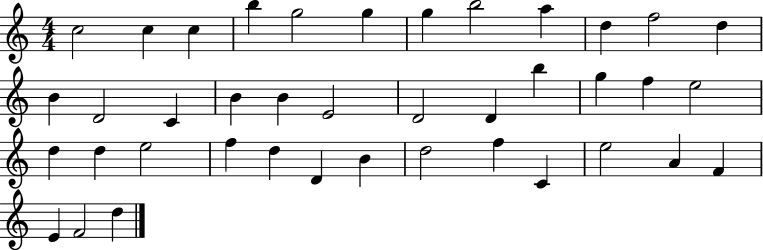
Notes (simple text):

C5/h C5/q C5/q B5/q G5/h G5/q G5/q B5/h A5/q D5/q F5/h D5/q B4/q D4/h C4/q B4/q B4/q E4/h D4/h D4/q B5/q G5/q F5/q E5/h D5/q D5/q E5/h F5/q D5/q D4/q B4/q D5/h F5/q C4/q E5/h A4/q F4/q E4/q F4/h D5/q